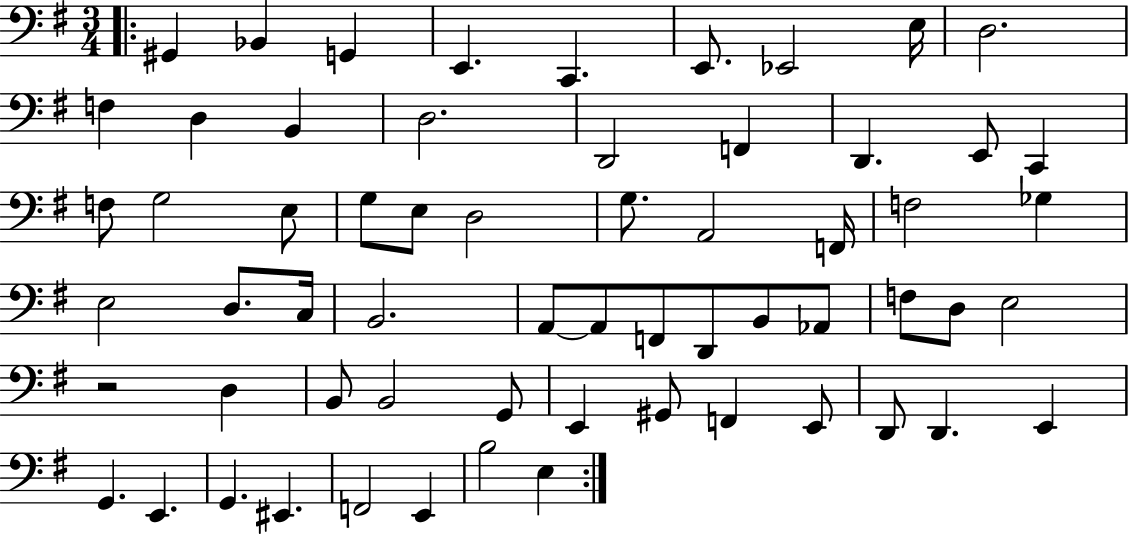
X:1
T:
M:3/4
L:1/8
K:G clef=bass
|: ^G,,2 _B,,2 =G,,2 | E,,3 C,,3 | E,,3/2 _E,,4 =E,/2 | D,6 |
=F,2 D,2 B,,2 | D,6 | D,,4 =F,,2 | D,,3 E,, C,,2 |
=F, G,4 E, | G, E, D,4 | G,3/2 A,,4 =F,,/2 | =F,4 _G,2 |
E,4 D,3/2 C,/2 | B,,6 | A,,- A,, =F,, D,, B,, _A,, | =F, D, E,4 |
z4 D,2 | B,, B,,4 G,, | E,,2 ^G,, =F,,2 E,, | D,, D,,3 E,,2 |
G,,3 E,,3 | G,,3 ^E,,3 | =F,,4 E,,2 | B,4 E,2 :|